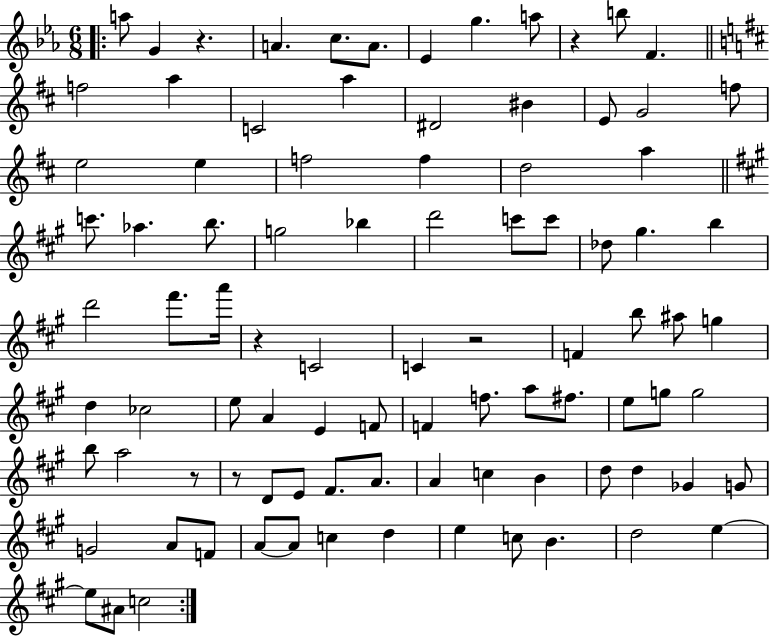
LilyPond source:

{
  \clef treble
  \numericTimeSignature
  \time 6/8
  \key ees \major
  \repeat volta 2 { \bar ".|:" a''8 g'4 r4. | a'4. c''8. a'8. | ees'4 g''4. a''8 | r4 b''8 f'4. | \break \bar "||" \break \key b \minor f''2 a''4 | c'2 a''4 | dis'2 bis'4 | e'8 g'2 f''8 | \break e''2 e''4 | f''2 f''4 | d''2 a''4 | \bar "||" \break \key a \major c'''8. aes''4. b''8. | g''2 bes''4 | d'''2 c'''8 c'''8 | des''8 gis''4. b''4 | \break d'''2 fis'''8. a'''16 | r4 c'2 | c'4 r2 | f'4 b''8 ais''8 g''4 | \break d''4 ces''2 | e''8 a'4 e'4 f'8 | f'4 f''8. a''8 fis''8. | e''8 g''8 g''2 | \break b''8 a''2 r8 | r8 d'8 e'8 fis'8. a'8. | a'4 c''4 b'4 | d''8 d''4 ges'4 g'8 | \break g'2 a'8 f'8 | a'8~ a'8 c''4 d''4 | e''4 c''8 b'4. | d''2 e''4~ | \break e''8 ais'8 c''2 | }
}